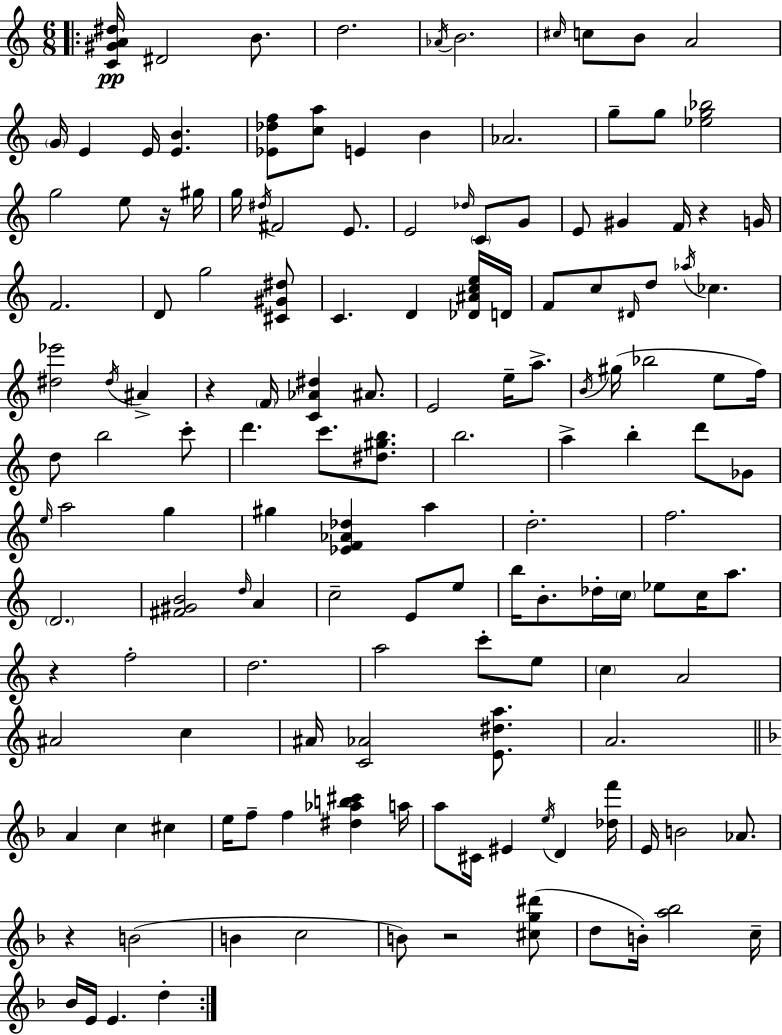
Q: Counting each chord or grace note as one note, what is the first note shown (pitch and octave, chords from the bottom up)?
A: [C4,G#4,A4,D#5]